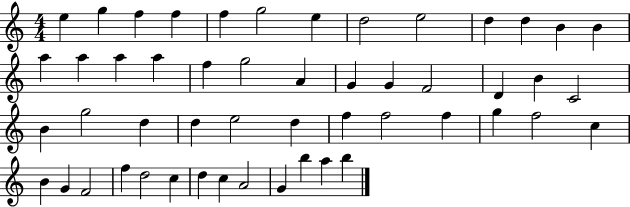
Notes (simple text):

E5/q G5/q F5/q F5/q F5/q G5/h E5/q D5/h E5/h D5/q D5/q B4/q B4/q A5/q A5/q A5/q A5/q F5/q G5/h A4/q G4/q G4/q F4/h D4/q B4/q C4/h B4/q G5/h D5/q D5/q E5/h D5/q F5/q F5/h F5/q G5/q F5/h C5/q B4/q G4/q F4/h F5/q D5/h C5/q D5/q C5/q A4/h G4/q B5/q A5/q B5/q